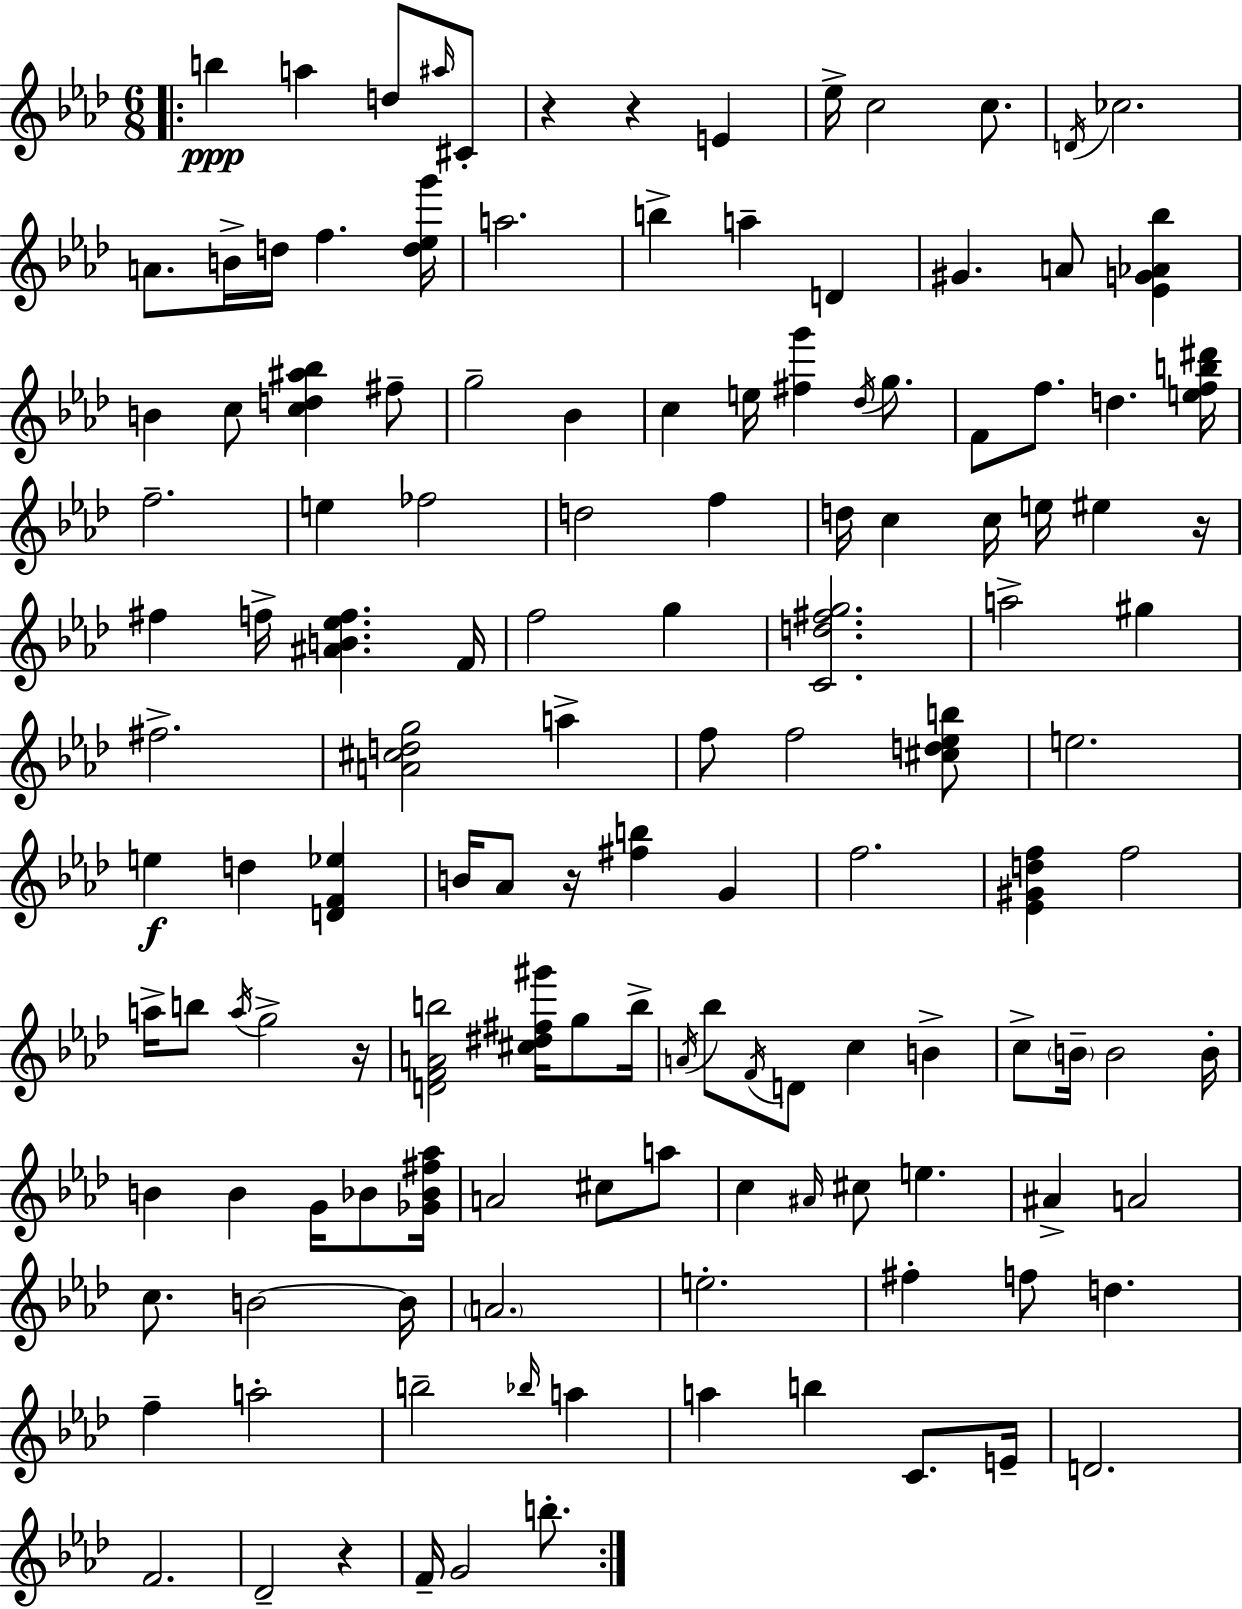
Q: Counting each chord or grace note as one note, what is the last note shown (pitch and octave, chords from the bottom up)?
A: B5